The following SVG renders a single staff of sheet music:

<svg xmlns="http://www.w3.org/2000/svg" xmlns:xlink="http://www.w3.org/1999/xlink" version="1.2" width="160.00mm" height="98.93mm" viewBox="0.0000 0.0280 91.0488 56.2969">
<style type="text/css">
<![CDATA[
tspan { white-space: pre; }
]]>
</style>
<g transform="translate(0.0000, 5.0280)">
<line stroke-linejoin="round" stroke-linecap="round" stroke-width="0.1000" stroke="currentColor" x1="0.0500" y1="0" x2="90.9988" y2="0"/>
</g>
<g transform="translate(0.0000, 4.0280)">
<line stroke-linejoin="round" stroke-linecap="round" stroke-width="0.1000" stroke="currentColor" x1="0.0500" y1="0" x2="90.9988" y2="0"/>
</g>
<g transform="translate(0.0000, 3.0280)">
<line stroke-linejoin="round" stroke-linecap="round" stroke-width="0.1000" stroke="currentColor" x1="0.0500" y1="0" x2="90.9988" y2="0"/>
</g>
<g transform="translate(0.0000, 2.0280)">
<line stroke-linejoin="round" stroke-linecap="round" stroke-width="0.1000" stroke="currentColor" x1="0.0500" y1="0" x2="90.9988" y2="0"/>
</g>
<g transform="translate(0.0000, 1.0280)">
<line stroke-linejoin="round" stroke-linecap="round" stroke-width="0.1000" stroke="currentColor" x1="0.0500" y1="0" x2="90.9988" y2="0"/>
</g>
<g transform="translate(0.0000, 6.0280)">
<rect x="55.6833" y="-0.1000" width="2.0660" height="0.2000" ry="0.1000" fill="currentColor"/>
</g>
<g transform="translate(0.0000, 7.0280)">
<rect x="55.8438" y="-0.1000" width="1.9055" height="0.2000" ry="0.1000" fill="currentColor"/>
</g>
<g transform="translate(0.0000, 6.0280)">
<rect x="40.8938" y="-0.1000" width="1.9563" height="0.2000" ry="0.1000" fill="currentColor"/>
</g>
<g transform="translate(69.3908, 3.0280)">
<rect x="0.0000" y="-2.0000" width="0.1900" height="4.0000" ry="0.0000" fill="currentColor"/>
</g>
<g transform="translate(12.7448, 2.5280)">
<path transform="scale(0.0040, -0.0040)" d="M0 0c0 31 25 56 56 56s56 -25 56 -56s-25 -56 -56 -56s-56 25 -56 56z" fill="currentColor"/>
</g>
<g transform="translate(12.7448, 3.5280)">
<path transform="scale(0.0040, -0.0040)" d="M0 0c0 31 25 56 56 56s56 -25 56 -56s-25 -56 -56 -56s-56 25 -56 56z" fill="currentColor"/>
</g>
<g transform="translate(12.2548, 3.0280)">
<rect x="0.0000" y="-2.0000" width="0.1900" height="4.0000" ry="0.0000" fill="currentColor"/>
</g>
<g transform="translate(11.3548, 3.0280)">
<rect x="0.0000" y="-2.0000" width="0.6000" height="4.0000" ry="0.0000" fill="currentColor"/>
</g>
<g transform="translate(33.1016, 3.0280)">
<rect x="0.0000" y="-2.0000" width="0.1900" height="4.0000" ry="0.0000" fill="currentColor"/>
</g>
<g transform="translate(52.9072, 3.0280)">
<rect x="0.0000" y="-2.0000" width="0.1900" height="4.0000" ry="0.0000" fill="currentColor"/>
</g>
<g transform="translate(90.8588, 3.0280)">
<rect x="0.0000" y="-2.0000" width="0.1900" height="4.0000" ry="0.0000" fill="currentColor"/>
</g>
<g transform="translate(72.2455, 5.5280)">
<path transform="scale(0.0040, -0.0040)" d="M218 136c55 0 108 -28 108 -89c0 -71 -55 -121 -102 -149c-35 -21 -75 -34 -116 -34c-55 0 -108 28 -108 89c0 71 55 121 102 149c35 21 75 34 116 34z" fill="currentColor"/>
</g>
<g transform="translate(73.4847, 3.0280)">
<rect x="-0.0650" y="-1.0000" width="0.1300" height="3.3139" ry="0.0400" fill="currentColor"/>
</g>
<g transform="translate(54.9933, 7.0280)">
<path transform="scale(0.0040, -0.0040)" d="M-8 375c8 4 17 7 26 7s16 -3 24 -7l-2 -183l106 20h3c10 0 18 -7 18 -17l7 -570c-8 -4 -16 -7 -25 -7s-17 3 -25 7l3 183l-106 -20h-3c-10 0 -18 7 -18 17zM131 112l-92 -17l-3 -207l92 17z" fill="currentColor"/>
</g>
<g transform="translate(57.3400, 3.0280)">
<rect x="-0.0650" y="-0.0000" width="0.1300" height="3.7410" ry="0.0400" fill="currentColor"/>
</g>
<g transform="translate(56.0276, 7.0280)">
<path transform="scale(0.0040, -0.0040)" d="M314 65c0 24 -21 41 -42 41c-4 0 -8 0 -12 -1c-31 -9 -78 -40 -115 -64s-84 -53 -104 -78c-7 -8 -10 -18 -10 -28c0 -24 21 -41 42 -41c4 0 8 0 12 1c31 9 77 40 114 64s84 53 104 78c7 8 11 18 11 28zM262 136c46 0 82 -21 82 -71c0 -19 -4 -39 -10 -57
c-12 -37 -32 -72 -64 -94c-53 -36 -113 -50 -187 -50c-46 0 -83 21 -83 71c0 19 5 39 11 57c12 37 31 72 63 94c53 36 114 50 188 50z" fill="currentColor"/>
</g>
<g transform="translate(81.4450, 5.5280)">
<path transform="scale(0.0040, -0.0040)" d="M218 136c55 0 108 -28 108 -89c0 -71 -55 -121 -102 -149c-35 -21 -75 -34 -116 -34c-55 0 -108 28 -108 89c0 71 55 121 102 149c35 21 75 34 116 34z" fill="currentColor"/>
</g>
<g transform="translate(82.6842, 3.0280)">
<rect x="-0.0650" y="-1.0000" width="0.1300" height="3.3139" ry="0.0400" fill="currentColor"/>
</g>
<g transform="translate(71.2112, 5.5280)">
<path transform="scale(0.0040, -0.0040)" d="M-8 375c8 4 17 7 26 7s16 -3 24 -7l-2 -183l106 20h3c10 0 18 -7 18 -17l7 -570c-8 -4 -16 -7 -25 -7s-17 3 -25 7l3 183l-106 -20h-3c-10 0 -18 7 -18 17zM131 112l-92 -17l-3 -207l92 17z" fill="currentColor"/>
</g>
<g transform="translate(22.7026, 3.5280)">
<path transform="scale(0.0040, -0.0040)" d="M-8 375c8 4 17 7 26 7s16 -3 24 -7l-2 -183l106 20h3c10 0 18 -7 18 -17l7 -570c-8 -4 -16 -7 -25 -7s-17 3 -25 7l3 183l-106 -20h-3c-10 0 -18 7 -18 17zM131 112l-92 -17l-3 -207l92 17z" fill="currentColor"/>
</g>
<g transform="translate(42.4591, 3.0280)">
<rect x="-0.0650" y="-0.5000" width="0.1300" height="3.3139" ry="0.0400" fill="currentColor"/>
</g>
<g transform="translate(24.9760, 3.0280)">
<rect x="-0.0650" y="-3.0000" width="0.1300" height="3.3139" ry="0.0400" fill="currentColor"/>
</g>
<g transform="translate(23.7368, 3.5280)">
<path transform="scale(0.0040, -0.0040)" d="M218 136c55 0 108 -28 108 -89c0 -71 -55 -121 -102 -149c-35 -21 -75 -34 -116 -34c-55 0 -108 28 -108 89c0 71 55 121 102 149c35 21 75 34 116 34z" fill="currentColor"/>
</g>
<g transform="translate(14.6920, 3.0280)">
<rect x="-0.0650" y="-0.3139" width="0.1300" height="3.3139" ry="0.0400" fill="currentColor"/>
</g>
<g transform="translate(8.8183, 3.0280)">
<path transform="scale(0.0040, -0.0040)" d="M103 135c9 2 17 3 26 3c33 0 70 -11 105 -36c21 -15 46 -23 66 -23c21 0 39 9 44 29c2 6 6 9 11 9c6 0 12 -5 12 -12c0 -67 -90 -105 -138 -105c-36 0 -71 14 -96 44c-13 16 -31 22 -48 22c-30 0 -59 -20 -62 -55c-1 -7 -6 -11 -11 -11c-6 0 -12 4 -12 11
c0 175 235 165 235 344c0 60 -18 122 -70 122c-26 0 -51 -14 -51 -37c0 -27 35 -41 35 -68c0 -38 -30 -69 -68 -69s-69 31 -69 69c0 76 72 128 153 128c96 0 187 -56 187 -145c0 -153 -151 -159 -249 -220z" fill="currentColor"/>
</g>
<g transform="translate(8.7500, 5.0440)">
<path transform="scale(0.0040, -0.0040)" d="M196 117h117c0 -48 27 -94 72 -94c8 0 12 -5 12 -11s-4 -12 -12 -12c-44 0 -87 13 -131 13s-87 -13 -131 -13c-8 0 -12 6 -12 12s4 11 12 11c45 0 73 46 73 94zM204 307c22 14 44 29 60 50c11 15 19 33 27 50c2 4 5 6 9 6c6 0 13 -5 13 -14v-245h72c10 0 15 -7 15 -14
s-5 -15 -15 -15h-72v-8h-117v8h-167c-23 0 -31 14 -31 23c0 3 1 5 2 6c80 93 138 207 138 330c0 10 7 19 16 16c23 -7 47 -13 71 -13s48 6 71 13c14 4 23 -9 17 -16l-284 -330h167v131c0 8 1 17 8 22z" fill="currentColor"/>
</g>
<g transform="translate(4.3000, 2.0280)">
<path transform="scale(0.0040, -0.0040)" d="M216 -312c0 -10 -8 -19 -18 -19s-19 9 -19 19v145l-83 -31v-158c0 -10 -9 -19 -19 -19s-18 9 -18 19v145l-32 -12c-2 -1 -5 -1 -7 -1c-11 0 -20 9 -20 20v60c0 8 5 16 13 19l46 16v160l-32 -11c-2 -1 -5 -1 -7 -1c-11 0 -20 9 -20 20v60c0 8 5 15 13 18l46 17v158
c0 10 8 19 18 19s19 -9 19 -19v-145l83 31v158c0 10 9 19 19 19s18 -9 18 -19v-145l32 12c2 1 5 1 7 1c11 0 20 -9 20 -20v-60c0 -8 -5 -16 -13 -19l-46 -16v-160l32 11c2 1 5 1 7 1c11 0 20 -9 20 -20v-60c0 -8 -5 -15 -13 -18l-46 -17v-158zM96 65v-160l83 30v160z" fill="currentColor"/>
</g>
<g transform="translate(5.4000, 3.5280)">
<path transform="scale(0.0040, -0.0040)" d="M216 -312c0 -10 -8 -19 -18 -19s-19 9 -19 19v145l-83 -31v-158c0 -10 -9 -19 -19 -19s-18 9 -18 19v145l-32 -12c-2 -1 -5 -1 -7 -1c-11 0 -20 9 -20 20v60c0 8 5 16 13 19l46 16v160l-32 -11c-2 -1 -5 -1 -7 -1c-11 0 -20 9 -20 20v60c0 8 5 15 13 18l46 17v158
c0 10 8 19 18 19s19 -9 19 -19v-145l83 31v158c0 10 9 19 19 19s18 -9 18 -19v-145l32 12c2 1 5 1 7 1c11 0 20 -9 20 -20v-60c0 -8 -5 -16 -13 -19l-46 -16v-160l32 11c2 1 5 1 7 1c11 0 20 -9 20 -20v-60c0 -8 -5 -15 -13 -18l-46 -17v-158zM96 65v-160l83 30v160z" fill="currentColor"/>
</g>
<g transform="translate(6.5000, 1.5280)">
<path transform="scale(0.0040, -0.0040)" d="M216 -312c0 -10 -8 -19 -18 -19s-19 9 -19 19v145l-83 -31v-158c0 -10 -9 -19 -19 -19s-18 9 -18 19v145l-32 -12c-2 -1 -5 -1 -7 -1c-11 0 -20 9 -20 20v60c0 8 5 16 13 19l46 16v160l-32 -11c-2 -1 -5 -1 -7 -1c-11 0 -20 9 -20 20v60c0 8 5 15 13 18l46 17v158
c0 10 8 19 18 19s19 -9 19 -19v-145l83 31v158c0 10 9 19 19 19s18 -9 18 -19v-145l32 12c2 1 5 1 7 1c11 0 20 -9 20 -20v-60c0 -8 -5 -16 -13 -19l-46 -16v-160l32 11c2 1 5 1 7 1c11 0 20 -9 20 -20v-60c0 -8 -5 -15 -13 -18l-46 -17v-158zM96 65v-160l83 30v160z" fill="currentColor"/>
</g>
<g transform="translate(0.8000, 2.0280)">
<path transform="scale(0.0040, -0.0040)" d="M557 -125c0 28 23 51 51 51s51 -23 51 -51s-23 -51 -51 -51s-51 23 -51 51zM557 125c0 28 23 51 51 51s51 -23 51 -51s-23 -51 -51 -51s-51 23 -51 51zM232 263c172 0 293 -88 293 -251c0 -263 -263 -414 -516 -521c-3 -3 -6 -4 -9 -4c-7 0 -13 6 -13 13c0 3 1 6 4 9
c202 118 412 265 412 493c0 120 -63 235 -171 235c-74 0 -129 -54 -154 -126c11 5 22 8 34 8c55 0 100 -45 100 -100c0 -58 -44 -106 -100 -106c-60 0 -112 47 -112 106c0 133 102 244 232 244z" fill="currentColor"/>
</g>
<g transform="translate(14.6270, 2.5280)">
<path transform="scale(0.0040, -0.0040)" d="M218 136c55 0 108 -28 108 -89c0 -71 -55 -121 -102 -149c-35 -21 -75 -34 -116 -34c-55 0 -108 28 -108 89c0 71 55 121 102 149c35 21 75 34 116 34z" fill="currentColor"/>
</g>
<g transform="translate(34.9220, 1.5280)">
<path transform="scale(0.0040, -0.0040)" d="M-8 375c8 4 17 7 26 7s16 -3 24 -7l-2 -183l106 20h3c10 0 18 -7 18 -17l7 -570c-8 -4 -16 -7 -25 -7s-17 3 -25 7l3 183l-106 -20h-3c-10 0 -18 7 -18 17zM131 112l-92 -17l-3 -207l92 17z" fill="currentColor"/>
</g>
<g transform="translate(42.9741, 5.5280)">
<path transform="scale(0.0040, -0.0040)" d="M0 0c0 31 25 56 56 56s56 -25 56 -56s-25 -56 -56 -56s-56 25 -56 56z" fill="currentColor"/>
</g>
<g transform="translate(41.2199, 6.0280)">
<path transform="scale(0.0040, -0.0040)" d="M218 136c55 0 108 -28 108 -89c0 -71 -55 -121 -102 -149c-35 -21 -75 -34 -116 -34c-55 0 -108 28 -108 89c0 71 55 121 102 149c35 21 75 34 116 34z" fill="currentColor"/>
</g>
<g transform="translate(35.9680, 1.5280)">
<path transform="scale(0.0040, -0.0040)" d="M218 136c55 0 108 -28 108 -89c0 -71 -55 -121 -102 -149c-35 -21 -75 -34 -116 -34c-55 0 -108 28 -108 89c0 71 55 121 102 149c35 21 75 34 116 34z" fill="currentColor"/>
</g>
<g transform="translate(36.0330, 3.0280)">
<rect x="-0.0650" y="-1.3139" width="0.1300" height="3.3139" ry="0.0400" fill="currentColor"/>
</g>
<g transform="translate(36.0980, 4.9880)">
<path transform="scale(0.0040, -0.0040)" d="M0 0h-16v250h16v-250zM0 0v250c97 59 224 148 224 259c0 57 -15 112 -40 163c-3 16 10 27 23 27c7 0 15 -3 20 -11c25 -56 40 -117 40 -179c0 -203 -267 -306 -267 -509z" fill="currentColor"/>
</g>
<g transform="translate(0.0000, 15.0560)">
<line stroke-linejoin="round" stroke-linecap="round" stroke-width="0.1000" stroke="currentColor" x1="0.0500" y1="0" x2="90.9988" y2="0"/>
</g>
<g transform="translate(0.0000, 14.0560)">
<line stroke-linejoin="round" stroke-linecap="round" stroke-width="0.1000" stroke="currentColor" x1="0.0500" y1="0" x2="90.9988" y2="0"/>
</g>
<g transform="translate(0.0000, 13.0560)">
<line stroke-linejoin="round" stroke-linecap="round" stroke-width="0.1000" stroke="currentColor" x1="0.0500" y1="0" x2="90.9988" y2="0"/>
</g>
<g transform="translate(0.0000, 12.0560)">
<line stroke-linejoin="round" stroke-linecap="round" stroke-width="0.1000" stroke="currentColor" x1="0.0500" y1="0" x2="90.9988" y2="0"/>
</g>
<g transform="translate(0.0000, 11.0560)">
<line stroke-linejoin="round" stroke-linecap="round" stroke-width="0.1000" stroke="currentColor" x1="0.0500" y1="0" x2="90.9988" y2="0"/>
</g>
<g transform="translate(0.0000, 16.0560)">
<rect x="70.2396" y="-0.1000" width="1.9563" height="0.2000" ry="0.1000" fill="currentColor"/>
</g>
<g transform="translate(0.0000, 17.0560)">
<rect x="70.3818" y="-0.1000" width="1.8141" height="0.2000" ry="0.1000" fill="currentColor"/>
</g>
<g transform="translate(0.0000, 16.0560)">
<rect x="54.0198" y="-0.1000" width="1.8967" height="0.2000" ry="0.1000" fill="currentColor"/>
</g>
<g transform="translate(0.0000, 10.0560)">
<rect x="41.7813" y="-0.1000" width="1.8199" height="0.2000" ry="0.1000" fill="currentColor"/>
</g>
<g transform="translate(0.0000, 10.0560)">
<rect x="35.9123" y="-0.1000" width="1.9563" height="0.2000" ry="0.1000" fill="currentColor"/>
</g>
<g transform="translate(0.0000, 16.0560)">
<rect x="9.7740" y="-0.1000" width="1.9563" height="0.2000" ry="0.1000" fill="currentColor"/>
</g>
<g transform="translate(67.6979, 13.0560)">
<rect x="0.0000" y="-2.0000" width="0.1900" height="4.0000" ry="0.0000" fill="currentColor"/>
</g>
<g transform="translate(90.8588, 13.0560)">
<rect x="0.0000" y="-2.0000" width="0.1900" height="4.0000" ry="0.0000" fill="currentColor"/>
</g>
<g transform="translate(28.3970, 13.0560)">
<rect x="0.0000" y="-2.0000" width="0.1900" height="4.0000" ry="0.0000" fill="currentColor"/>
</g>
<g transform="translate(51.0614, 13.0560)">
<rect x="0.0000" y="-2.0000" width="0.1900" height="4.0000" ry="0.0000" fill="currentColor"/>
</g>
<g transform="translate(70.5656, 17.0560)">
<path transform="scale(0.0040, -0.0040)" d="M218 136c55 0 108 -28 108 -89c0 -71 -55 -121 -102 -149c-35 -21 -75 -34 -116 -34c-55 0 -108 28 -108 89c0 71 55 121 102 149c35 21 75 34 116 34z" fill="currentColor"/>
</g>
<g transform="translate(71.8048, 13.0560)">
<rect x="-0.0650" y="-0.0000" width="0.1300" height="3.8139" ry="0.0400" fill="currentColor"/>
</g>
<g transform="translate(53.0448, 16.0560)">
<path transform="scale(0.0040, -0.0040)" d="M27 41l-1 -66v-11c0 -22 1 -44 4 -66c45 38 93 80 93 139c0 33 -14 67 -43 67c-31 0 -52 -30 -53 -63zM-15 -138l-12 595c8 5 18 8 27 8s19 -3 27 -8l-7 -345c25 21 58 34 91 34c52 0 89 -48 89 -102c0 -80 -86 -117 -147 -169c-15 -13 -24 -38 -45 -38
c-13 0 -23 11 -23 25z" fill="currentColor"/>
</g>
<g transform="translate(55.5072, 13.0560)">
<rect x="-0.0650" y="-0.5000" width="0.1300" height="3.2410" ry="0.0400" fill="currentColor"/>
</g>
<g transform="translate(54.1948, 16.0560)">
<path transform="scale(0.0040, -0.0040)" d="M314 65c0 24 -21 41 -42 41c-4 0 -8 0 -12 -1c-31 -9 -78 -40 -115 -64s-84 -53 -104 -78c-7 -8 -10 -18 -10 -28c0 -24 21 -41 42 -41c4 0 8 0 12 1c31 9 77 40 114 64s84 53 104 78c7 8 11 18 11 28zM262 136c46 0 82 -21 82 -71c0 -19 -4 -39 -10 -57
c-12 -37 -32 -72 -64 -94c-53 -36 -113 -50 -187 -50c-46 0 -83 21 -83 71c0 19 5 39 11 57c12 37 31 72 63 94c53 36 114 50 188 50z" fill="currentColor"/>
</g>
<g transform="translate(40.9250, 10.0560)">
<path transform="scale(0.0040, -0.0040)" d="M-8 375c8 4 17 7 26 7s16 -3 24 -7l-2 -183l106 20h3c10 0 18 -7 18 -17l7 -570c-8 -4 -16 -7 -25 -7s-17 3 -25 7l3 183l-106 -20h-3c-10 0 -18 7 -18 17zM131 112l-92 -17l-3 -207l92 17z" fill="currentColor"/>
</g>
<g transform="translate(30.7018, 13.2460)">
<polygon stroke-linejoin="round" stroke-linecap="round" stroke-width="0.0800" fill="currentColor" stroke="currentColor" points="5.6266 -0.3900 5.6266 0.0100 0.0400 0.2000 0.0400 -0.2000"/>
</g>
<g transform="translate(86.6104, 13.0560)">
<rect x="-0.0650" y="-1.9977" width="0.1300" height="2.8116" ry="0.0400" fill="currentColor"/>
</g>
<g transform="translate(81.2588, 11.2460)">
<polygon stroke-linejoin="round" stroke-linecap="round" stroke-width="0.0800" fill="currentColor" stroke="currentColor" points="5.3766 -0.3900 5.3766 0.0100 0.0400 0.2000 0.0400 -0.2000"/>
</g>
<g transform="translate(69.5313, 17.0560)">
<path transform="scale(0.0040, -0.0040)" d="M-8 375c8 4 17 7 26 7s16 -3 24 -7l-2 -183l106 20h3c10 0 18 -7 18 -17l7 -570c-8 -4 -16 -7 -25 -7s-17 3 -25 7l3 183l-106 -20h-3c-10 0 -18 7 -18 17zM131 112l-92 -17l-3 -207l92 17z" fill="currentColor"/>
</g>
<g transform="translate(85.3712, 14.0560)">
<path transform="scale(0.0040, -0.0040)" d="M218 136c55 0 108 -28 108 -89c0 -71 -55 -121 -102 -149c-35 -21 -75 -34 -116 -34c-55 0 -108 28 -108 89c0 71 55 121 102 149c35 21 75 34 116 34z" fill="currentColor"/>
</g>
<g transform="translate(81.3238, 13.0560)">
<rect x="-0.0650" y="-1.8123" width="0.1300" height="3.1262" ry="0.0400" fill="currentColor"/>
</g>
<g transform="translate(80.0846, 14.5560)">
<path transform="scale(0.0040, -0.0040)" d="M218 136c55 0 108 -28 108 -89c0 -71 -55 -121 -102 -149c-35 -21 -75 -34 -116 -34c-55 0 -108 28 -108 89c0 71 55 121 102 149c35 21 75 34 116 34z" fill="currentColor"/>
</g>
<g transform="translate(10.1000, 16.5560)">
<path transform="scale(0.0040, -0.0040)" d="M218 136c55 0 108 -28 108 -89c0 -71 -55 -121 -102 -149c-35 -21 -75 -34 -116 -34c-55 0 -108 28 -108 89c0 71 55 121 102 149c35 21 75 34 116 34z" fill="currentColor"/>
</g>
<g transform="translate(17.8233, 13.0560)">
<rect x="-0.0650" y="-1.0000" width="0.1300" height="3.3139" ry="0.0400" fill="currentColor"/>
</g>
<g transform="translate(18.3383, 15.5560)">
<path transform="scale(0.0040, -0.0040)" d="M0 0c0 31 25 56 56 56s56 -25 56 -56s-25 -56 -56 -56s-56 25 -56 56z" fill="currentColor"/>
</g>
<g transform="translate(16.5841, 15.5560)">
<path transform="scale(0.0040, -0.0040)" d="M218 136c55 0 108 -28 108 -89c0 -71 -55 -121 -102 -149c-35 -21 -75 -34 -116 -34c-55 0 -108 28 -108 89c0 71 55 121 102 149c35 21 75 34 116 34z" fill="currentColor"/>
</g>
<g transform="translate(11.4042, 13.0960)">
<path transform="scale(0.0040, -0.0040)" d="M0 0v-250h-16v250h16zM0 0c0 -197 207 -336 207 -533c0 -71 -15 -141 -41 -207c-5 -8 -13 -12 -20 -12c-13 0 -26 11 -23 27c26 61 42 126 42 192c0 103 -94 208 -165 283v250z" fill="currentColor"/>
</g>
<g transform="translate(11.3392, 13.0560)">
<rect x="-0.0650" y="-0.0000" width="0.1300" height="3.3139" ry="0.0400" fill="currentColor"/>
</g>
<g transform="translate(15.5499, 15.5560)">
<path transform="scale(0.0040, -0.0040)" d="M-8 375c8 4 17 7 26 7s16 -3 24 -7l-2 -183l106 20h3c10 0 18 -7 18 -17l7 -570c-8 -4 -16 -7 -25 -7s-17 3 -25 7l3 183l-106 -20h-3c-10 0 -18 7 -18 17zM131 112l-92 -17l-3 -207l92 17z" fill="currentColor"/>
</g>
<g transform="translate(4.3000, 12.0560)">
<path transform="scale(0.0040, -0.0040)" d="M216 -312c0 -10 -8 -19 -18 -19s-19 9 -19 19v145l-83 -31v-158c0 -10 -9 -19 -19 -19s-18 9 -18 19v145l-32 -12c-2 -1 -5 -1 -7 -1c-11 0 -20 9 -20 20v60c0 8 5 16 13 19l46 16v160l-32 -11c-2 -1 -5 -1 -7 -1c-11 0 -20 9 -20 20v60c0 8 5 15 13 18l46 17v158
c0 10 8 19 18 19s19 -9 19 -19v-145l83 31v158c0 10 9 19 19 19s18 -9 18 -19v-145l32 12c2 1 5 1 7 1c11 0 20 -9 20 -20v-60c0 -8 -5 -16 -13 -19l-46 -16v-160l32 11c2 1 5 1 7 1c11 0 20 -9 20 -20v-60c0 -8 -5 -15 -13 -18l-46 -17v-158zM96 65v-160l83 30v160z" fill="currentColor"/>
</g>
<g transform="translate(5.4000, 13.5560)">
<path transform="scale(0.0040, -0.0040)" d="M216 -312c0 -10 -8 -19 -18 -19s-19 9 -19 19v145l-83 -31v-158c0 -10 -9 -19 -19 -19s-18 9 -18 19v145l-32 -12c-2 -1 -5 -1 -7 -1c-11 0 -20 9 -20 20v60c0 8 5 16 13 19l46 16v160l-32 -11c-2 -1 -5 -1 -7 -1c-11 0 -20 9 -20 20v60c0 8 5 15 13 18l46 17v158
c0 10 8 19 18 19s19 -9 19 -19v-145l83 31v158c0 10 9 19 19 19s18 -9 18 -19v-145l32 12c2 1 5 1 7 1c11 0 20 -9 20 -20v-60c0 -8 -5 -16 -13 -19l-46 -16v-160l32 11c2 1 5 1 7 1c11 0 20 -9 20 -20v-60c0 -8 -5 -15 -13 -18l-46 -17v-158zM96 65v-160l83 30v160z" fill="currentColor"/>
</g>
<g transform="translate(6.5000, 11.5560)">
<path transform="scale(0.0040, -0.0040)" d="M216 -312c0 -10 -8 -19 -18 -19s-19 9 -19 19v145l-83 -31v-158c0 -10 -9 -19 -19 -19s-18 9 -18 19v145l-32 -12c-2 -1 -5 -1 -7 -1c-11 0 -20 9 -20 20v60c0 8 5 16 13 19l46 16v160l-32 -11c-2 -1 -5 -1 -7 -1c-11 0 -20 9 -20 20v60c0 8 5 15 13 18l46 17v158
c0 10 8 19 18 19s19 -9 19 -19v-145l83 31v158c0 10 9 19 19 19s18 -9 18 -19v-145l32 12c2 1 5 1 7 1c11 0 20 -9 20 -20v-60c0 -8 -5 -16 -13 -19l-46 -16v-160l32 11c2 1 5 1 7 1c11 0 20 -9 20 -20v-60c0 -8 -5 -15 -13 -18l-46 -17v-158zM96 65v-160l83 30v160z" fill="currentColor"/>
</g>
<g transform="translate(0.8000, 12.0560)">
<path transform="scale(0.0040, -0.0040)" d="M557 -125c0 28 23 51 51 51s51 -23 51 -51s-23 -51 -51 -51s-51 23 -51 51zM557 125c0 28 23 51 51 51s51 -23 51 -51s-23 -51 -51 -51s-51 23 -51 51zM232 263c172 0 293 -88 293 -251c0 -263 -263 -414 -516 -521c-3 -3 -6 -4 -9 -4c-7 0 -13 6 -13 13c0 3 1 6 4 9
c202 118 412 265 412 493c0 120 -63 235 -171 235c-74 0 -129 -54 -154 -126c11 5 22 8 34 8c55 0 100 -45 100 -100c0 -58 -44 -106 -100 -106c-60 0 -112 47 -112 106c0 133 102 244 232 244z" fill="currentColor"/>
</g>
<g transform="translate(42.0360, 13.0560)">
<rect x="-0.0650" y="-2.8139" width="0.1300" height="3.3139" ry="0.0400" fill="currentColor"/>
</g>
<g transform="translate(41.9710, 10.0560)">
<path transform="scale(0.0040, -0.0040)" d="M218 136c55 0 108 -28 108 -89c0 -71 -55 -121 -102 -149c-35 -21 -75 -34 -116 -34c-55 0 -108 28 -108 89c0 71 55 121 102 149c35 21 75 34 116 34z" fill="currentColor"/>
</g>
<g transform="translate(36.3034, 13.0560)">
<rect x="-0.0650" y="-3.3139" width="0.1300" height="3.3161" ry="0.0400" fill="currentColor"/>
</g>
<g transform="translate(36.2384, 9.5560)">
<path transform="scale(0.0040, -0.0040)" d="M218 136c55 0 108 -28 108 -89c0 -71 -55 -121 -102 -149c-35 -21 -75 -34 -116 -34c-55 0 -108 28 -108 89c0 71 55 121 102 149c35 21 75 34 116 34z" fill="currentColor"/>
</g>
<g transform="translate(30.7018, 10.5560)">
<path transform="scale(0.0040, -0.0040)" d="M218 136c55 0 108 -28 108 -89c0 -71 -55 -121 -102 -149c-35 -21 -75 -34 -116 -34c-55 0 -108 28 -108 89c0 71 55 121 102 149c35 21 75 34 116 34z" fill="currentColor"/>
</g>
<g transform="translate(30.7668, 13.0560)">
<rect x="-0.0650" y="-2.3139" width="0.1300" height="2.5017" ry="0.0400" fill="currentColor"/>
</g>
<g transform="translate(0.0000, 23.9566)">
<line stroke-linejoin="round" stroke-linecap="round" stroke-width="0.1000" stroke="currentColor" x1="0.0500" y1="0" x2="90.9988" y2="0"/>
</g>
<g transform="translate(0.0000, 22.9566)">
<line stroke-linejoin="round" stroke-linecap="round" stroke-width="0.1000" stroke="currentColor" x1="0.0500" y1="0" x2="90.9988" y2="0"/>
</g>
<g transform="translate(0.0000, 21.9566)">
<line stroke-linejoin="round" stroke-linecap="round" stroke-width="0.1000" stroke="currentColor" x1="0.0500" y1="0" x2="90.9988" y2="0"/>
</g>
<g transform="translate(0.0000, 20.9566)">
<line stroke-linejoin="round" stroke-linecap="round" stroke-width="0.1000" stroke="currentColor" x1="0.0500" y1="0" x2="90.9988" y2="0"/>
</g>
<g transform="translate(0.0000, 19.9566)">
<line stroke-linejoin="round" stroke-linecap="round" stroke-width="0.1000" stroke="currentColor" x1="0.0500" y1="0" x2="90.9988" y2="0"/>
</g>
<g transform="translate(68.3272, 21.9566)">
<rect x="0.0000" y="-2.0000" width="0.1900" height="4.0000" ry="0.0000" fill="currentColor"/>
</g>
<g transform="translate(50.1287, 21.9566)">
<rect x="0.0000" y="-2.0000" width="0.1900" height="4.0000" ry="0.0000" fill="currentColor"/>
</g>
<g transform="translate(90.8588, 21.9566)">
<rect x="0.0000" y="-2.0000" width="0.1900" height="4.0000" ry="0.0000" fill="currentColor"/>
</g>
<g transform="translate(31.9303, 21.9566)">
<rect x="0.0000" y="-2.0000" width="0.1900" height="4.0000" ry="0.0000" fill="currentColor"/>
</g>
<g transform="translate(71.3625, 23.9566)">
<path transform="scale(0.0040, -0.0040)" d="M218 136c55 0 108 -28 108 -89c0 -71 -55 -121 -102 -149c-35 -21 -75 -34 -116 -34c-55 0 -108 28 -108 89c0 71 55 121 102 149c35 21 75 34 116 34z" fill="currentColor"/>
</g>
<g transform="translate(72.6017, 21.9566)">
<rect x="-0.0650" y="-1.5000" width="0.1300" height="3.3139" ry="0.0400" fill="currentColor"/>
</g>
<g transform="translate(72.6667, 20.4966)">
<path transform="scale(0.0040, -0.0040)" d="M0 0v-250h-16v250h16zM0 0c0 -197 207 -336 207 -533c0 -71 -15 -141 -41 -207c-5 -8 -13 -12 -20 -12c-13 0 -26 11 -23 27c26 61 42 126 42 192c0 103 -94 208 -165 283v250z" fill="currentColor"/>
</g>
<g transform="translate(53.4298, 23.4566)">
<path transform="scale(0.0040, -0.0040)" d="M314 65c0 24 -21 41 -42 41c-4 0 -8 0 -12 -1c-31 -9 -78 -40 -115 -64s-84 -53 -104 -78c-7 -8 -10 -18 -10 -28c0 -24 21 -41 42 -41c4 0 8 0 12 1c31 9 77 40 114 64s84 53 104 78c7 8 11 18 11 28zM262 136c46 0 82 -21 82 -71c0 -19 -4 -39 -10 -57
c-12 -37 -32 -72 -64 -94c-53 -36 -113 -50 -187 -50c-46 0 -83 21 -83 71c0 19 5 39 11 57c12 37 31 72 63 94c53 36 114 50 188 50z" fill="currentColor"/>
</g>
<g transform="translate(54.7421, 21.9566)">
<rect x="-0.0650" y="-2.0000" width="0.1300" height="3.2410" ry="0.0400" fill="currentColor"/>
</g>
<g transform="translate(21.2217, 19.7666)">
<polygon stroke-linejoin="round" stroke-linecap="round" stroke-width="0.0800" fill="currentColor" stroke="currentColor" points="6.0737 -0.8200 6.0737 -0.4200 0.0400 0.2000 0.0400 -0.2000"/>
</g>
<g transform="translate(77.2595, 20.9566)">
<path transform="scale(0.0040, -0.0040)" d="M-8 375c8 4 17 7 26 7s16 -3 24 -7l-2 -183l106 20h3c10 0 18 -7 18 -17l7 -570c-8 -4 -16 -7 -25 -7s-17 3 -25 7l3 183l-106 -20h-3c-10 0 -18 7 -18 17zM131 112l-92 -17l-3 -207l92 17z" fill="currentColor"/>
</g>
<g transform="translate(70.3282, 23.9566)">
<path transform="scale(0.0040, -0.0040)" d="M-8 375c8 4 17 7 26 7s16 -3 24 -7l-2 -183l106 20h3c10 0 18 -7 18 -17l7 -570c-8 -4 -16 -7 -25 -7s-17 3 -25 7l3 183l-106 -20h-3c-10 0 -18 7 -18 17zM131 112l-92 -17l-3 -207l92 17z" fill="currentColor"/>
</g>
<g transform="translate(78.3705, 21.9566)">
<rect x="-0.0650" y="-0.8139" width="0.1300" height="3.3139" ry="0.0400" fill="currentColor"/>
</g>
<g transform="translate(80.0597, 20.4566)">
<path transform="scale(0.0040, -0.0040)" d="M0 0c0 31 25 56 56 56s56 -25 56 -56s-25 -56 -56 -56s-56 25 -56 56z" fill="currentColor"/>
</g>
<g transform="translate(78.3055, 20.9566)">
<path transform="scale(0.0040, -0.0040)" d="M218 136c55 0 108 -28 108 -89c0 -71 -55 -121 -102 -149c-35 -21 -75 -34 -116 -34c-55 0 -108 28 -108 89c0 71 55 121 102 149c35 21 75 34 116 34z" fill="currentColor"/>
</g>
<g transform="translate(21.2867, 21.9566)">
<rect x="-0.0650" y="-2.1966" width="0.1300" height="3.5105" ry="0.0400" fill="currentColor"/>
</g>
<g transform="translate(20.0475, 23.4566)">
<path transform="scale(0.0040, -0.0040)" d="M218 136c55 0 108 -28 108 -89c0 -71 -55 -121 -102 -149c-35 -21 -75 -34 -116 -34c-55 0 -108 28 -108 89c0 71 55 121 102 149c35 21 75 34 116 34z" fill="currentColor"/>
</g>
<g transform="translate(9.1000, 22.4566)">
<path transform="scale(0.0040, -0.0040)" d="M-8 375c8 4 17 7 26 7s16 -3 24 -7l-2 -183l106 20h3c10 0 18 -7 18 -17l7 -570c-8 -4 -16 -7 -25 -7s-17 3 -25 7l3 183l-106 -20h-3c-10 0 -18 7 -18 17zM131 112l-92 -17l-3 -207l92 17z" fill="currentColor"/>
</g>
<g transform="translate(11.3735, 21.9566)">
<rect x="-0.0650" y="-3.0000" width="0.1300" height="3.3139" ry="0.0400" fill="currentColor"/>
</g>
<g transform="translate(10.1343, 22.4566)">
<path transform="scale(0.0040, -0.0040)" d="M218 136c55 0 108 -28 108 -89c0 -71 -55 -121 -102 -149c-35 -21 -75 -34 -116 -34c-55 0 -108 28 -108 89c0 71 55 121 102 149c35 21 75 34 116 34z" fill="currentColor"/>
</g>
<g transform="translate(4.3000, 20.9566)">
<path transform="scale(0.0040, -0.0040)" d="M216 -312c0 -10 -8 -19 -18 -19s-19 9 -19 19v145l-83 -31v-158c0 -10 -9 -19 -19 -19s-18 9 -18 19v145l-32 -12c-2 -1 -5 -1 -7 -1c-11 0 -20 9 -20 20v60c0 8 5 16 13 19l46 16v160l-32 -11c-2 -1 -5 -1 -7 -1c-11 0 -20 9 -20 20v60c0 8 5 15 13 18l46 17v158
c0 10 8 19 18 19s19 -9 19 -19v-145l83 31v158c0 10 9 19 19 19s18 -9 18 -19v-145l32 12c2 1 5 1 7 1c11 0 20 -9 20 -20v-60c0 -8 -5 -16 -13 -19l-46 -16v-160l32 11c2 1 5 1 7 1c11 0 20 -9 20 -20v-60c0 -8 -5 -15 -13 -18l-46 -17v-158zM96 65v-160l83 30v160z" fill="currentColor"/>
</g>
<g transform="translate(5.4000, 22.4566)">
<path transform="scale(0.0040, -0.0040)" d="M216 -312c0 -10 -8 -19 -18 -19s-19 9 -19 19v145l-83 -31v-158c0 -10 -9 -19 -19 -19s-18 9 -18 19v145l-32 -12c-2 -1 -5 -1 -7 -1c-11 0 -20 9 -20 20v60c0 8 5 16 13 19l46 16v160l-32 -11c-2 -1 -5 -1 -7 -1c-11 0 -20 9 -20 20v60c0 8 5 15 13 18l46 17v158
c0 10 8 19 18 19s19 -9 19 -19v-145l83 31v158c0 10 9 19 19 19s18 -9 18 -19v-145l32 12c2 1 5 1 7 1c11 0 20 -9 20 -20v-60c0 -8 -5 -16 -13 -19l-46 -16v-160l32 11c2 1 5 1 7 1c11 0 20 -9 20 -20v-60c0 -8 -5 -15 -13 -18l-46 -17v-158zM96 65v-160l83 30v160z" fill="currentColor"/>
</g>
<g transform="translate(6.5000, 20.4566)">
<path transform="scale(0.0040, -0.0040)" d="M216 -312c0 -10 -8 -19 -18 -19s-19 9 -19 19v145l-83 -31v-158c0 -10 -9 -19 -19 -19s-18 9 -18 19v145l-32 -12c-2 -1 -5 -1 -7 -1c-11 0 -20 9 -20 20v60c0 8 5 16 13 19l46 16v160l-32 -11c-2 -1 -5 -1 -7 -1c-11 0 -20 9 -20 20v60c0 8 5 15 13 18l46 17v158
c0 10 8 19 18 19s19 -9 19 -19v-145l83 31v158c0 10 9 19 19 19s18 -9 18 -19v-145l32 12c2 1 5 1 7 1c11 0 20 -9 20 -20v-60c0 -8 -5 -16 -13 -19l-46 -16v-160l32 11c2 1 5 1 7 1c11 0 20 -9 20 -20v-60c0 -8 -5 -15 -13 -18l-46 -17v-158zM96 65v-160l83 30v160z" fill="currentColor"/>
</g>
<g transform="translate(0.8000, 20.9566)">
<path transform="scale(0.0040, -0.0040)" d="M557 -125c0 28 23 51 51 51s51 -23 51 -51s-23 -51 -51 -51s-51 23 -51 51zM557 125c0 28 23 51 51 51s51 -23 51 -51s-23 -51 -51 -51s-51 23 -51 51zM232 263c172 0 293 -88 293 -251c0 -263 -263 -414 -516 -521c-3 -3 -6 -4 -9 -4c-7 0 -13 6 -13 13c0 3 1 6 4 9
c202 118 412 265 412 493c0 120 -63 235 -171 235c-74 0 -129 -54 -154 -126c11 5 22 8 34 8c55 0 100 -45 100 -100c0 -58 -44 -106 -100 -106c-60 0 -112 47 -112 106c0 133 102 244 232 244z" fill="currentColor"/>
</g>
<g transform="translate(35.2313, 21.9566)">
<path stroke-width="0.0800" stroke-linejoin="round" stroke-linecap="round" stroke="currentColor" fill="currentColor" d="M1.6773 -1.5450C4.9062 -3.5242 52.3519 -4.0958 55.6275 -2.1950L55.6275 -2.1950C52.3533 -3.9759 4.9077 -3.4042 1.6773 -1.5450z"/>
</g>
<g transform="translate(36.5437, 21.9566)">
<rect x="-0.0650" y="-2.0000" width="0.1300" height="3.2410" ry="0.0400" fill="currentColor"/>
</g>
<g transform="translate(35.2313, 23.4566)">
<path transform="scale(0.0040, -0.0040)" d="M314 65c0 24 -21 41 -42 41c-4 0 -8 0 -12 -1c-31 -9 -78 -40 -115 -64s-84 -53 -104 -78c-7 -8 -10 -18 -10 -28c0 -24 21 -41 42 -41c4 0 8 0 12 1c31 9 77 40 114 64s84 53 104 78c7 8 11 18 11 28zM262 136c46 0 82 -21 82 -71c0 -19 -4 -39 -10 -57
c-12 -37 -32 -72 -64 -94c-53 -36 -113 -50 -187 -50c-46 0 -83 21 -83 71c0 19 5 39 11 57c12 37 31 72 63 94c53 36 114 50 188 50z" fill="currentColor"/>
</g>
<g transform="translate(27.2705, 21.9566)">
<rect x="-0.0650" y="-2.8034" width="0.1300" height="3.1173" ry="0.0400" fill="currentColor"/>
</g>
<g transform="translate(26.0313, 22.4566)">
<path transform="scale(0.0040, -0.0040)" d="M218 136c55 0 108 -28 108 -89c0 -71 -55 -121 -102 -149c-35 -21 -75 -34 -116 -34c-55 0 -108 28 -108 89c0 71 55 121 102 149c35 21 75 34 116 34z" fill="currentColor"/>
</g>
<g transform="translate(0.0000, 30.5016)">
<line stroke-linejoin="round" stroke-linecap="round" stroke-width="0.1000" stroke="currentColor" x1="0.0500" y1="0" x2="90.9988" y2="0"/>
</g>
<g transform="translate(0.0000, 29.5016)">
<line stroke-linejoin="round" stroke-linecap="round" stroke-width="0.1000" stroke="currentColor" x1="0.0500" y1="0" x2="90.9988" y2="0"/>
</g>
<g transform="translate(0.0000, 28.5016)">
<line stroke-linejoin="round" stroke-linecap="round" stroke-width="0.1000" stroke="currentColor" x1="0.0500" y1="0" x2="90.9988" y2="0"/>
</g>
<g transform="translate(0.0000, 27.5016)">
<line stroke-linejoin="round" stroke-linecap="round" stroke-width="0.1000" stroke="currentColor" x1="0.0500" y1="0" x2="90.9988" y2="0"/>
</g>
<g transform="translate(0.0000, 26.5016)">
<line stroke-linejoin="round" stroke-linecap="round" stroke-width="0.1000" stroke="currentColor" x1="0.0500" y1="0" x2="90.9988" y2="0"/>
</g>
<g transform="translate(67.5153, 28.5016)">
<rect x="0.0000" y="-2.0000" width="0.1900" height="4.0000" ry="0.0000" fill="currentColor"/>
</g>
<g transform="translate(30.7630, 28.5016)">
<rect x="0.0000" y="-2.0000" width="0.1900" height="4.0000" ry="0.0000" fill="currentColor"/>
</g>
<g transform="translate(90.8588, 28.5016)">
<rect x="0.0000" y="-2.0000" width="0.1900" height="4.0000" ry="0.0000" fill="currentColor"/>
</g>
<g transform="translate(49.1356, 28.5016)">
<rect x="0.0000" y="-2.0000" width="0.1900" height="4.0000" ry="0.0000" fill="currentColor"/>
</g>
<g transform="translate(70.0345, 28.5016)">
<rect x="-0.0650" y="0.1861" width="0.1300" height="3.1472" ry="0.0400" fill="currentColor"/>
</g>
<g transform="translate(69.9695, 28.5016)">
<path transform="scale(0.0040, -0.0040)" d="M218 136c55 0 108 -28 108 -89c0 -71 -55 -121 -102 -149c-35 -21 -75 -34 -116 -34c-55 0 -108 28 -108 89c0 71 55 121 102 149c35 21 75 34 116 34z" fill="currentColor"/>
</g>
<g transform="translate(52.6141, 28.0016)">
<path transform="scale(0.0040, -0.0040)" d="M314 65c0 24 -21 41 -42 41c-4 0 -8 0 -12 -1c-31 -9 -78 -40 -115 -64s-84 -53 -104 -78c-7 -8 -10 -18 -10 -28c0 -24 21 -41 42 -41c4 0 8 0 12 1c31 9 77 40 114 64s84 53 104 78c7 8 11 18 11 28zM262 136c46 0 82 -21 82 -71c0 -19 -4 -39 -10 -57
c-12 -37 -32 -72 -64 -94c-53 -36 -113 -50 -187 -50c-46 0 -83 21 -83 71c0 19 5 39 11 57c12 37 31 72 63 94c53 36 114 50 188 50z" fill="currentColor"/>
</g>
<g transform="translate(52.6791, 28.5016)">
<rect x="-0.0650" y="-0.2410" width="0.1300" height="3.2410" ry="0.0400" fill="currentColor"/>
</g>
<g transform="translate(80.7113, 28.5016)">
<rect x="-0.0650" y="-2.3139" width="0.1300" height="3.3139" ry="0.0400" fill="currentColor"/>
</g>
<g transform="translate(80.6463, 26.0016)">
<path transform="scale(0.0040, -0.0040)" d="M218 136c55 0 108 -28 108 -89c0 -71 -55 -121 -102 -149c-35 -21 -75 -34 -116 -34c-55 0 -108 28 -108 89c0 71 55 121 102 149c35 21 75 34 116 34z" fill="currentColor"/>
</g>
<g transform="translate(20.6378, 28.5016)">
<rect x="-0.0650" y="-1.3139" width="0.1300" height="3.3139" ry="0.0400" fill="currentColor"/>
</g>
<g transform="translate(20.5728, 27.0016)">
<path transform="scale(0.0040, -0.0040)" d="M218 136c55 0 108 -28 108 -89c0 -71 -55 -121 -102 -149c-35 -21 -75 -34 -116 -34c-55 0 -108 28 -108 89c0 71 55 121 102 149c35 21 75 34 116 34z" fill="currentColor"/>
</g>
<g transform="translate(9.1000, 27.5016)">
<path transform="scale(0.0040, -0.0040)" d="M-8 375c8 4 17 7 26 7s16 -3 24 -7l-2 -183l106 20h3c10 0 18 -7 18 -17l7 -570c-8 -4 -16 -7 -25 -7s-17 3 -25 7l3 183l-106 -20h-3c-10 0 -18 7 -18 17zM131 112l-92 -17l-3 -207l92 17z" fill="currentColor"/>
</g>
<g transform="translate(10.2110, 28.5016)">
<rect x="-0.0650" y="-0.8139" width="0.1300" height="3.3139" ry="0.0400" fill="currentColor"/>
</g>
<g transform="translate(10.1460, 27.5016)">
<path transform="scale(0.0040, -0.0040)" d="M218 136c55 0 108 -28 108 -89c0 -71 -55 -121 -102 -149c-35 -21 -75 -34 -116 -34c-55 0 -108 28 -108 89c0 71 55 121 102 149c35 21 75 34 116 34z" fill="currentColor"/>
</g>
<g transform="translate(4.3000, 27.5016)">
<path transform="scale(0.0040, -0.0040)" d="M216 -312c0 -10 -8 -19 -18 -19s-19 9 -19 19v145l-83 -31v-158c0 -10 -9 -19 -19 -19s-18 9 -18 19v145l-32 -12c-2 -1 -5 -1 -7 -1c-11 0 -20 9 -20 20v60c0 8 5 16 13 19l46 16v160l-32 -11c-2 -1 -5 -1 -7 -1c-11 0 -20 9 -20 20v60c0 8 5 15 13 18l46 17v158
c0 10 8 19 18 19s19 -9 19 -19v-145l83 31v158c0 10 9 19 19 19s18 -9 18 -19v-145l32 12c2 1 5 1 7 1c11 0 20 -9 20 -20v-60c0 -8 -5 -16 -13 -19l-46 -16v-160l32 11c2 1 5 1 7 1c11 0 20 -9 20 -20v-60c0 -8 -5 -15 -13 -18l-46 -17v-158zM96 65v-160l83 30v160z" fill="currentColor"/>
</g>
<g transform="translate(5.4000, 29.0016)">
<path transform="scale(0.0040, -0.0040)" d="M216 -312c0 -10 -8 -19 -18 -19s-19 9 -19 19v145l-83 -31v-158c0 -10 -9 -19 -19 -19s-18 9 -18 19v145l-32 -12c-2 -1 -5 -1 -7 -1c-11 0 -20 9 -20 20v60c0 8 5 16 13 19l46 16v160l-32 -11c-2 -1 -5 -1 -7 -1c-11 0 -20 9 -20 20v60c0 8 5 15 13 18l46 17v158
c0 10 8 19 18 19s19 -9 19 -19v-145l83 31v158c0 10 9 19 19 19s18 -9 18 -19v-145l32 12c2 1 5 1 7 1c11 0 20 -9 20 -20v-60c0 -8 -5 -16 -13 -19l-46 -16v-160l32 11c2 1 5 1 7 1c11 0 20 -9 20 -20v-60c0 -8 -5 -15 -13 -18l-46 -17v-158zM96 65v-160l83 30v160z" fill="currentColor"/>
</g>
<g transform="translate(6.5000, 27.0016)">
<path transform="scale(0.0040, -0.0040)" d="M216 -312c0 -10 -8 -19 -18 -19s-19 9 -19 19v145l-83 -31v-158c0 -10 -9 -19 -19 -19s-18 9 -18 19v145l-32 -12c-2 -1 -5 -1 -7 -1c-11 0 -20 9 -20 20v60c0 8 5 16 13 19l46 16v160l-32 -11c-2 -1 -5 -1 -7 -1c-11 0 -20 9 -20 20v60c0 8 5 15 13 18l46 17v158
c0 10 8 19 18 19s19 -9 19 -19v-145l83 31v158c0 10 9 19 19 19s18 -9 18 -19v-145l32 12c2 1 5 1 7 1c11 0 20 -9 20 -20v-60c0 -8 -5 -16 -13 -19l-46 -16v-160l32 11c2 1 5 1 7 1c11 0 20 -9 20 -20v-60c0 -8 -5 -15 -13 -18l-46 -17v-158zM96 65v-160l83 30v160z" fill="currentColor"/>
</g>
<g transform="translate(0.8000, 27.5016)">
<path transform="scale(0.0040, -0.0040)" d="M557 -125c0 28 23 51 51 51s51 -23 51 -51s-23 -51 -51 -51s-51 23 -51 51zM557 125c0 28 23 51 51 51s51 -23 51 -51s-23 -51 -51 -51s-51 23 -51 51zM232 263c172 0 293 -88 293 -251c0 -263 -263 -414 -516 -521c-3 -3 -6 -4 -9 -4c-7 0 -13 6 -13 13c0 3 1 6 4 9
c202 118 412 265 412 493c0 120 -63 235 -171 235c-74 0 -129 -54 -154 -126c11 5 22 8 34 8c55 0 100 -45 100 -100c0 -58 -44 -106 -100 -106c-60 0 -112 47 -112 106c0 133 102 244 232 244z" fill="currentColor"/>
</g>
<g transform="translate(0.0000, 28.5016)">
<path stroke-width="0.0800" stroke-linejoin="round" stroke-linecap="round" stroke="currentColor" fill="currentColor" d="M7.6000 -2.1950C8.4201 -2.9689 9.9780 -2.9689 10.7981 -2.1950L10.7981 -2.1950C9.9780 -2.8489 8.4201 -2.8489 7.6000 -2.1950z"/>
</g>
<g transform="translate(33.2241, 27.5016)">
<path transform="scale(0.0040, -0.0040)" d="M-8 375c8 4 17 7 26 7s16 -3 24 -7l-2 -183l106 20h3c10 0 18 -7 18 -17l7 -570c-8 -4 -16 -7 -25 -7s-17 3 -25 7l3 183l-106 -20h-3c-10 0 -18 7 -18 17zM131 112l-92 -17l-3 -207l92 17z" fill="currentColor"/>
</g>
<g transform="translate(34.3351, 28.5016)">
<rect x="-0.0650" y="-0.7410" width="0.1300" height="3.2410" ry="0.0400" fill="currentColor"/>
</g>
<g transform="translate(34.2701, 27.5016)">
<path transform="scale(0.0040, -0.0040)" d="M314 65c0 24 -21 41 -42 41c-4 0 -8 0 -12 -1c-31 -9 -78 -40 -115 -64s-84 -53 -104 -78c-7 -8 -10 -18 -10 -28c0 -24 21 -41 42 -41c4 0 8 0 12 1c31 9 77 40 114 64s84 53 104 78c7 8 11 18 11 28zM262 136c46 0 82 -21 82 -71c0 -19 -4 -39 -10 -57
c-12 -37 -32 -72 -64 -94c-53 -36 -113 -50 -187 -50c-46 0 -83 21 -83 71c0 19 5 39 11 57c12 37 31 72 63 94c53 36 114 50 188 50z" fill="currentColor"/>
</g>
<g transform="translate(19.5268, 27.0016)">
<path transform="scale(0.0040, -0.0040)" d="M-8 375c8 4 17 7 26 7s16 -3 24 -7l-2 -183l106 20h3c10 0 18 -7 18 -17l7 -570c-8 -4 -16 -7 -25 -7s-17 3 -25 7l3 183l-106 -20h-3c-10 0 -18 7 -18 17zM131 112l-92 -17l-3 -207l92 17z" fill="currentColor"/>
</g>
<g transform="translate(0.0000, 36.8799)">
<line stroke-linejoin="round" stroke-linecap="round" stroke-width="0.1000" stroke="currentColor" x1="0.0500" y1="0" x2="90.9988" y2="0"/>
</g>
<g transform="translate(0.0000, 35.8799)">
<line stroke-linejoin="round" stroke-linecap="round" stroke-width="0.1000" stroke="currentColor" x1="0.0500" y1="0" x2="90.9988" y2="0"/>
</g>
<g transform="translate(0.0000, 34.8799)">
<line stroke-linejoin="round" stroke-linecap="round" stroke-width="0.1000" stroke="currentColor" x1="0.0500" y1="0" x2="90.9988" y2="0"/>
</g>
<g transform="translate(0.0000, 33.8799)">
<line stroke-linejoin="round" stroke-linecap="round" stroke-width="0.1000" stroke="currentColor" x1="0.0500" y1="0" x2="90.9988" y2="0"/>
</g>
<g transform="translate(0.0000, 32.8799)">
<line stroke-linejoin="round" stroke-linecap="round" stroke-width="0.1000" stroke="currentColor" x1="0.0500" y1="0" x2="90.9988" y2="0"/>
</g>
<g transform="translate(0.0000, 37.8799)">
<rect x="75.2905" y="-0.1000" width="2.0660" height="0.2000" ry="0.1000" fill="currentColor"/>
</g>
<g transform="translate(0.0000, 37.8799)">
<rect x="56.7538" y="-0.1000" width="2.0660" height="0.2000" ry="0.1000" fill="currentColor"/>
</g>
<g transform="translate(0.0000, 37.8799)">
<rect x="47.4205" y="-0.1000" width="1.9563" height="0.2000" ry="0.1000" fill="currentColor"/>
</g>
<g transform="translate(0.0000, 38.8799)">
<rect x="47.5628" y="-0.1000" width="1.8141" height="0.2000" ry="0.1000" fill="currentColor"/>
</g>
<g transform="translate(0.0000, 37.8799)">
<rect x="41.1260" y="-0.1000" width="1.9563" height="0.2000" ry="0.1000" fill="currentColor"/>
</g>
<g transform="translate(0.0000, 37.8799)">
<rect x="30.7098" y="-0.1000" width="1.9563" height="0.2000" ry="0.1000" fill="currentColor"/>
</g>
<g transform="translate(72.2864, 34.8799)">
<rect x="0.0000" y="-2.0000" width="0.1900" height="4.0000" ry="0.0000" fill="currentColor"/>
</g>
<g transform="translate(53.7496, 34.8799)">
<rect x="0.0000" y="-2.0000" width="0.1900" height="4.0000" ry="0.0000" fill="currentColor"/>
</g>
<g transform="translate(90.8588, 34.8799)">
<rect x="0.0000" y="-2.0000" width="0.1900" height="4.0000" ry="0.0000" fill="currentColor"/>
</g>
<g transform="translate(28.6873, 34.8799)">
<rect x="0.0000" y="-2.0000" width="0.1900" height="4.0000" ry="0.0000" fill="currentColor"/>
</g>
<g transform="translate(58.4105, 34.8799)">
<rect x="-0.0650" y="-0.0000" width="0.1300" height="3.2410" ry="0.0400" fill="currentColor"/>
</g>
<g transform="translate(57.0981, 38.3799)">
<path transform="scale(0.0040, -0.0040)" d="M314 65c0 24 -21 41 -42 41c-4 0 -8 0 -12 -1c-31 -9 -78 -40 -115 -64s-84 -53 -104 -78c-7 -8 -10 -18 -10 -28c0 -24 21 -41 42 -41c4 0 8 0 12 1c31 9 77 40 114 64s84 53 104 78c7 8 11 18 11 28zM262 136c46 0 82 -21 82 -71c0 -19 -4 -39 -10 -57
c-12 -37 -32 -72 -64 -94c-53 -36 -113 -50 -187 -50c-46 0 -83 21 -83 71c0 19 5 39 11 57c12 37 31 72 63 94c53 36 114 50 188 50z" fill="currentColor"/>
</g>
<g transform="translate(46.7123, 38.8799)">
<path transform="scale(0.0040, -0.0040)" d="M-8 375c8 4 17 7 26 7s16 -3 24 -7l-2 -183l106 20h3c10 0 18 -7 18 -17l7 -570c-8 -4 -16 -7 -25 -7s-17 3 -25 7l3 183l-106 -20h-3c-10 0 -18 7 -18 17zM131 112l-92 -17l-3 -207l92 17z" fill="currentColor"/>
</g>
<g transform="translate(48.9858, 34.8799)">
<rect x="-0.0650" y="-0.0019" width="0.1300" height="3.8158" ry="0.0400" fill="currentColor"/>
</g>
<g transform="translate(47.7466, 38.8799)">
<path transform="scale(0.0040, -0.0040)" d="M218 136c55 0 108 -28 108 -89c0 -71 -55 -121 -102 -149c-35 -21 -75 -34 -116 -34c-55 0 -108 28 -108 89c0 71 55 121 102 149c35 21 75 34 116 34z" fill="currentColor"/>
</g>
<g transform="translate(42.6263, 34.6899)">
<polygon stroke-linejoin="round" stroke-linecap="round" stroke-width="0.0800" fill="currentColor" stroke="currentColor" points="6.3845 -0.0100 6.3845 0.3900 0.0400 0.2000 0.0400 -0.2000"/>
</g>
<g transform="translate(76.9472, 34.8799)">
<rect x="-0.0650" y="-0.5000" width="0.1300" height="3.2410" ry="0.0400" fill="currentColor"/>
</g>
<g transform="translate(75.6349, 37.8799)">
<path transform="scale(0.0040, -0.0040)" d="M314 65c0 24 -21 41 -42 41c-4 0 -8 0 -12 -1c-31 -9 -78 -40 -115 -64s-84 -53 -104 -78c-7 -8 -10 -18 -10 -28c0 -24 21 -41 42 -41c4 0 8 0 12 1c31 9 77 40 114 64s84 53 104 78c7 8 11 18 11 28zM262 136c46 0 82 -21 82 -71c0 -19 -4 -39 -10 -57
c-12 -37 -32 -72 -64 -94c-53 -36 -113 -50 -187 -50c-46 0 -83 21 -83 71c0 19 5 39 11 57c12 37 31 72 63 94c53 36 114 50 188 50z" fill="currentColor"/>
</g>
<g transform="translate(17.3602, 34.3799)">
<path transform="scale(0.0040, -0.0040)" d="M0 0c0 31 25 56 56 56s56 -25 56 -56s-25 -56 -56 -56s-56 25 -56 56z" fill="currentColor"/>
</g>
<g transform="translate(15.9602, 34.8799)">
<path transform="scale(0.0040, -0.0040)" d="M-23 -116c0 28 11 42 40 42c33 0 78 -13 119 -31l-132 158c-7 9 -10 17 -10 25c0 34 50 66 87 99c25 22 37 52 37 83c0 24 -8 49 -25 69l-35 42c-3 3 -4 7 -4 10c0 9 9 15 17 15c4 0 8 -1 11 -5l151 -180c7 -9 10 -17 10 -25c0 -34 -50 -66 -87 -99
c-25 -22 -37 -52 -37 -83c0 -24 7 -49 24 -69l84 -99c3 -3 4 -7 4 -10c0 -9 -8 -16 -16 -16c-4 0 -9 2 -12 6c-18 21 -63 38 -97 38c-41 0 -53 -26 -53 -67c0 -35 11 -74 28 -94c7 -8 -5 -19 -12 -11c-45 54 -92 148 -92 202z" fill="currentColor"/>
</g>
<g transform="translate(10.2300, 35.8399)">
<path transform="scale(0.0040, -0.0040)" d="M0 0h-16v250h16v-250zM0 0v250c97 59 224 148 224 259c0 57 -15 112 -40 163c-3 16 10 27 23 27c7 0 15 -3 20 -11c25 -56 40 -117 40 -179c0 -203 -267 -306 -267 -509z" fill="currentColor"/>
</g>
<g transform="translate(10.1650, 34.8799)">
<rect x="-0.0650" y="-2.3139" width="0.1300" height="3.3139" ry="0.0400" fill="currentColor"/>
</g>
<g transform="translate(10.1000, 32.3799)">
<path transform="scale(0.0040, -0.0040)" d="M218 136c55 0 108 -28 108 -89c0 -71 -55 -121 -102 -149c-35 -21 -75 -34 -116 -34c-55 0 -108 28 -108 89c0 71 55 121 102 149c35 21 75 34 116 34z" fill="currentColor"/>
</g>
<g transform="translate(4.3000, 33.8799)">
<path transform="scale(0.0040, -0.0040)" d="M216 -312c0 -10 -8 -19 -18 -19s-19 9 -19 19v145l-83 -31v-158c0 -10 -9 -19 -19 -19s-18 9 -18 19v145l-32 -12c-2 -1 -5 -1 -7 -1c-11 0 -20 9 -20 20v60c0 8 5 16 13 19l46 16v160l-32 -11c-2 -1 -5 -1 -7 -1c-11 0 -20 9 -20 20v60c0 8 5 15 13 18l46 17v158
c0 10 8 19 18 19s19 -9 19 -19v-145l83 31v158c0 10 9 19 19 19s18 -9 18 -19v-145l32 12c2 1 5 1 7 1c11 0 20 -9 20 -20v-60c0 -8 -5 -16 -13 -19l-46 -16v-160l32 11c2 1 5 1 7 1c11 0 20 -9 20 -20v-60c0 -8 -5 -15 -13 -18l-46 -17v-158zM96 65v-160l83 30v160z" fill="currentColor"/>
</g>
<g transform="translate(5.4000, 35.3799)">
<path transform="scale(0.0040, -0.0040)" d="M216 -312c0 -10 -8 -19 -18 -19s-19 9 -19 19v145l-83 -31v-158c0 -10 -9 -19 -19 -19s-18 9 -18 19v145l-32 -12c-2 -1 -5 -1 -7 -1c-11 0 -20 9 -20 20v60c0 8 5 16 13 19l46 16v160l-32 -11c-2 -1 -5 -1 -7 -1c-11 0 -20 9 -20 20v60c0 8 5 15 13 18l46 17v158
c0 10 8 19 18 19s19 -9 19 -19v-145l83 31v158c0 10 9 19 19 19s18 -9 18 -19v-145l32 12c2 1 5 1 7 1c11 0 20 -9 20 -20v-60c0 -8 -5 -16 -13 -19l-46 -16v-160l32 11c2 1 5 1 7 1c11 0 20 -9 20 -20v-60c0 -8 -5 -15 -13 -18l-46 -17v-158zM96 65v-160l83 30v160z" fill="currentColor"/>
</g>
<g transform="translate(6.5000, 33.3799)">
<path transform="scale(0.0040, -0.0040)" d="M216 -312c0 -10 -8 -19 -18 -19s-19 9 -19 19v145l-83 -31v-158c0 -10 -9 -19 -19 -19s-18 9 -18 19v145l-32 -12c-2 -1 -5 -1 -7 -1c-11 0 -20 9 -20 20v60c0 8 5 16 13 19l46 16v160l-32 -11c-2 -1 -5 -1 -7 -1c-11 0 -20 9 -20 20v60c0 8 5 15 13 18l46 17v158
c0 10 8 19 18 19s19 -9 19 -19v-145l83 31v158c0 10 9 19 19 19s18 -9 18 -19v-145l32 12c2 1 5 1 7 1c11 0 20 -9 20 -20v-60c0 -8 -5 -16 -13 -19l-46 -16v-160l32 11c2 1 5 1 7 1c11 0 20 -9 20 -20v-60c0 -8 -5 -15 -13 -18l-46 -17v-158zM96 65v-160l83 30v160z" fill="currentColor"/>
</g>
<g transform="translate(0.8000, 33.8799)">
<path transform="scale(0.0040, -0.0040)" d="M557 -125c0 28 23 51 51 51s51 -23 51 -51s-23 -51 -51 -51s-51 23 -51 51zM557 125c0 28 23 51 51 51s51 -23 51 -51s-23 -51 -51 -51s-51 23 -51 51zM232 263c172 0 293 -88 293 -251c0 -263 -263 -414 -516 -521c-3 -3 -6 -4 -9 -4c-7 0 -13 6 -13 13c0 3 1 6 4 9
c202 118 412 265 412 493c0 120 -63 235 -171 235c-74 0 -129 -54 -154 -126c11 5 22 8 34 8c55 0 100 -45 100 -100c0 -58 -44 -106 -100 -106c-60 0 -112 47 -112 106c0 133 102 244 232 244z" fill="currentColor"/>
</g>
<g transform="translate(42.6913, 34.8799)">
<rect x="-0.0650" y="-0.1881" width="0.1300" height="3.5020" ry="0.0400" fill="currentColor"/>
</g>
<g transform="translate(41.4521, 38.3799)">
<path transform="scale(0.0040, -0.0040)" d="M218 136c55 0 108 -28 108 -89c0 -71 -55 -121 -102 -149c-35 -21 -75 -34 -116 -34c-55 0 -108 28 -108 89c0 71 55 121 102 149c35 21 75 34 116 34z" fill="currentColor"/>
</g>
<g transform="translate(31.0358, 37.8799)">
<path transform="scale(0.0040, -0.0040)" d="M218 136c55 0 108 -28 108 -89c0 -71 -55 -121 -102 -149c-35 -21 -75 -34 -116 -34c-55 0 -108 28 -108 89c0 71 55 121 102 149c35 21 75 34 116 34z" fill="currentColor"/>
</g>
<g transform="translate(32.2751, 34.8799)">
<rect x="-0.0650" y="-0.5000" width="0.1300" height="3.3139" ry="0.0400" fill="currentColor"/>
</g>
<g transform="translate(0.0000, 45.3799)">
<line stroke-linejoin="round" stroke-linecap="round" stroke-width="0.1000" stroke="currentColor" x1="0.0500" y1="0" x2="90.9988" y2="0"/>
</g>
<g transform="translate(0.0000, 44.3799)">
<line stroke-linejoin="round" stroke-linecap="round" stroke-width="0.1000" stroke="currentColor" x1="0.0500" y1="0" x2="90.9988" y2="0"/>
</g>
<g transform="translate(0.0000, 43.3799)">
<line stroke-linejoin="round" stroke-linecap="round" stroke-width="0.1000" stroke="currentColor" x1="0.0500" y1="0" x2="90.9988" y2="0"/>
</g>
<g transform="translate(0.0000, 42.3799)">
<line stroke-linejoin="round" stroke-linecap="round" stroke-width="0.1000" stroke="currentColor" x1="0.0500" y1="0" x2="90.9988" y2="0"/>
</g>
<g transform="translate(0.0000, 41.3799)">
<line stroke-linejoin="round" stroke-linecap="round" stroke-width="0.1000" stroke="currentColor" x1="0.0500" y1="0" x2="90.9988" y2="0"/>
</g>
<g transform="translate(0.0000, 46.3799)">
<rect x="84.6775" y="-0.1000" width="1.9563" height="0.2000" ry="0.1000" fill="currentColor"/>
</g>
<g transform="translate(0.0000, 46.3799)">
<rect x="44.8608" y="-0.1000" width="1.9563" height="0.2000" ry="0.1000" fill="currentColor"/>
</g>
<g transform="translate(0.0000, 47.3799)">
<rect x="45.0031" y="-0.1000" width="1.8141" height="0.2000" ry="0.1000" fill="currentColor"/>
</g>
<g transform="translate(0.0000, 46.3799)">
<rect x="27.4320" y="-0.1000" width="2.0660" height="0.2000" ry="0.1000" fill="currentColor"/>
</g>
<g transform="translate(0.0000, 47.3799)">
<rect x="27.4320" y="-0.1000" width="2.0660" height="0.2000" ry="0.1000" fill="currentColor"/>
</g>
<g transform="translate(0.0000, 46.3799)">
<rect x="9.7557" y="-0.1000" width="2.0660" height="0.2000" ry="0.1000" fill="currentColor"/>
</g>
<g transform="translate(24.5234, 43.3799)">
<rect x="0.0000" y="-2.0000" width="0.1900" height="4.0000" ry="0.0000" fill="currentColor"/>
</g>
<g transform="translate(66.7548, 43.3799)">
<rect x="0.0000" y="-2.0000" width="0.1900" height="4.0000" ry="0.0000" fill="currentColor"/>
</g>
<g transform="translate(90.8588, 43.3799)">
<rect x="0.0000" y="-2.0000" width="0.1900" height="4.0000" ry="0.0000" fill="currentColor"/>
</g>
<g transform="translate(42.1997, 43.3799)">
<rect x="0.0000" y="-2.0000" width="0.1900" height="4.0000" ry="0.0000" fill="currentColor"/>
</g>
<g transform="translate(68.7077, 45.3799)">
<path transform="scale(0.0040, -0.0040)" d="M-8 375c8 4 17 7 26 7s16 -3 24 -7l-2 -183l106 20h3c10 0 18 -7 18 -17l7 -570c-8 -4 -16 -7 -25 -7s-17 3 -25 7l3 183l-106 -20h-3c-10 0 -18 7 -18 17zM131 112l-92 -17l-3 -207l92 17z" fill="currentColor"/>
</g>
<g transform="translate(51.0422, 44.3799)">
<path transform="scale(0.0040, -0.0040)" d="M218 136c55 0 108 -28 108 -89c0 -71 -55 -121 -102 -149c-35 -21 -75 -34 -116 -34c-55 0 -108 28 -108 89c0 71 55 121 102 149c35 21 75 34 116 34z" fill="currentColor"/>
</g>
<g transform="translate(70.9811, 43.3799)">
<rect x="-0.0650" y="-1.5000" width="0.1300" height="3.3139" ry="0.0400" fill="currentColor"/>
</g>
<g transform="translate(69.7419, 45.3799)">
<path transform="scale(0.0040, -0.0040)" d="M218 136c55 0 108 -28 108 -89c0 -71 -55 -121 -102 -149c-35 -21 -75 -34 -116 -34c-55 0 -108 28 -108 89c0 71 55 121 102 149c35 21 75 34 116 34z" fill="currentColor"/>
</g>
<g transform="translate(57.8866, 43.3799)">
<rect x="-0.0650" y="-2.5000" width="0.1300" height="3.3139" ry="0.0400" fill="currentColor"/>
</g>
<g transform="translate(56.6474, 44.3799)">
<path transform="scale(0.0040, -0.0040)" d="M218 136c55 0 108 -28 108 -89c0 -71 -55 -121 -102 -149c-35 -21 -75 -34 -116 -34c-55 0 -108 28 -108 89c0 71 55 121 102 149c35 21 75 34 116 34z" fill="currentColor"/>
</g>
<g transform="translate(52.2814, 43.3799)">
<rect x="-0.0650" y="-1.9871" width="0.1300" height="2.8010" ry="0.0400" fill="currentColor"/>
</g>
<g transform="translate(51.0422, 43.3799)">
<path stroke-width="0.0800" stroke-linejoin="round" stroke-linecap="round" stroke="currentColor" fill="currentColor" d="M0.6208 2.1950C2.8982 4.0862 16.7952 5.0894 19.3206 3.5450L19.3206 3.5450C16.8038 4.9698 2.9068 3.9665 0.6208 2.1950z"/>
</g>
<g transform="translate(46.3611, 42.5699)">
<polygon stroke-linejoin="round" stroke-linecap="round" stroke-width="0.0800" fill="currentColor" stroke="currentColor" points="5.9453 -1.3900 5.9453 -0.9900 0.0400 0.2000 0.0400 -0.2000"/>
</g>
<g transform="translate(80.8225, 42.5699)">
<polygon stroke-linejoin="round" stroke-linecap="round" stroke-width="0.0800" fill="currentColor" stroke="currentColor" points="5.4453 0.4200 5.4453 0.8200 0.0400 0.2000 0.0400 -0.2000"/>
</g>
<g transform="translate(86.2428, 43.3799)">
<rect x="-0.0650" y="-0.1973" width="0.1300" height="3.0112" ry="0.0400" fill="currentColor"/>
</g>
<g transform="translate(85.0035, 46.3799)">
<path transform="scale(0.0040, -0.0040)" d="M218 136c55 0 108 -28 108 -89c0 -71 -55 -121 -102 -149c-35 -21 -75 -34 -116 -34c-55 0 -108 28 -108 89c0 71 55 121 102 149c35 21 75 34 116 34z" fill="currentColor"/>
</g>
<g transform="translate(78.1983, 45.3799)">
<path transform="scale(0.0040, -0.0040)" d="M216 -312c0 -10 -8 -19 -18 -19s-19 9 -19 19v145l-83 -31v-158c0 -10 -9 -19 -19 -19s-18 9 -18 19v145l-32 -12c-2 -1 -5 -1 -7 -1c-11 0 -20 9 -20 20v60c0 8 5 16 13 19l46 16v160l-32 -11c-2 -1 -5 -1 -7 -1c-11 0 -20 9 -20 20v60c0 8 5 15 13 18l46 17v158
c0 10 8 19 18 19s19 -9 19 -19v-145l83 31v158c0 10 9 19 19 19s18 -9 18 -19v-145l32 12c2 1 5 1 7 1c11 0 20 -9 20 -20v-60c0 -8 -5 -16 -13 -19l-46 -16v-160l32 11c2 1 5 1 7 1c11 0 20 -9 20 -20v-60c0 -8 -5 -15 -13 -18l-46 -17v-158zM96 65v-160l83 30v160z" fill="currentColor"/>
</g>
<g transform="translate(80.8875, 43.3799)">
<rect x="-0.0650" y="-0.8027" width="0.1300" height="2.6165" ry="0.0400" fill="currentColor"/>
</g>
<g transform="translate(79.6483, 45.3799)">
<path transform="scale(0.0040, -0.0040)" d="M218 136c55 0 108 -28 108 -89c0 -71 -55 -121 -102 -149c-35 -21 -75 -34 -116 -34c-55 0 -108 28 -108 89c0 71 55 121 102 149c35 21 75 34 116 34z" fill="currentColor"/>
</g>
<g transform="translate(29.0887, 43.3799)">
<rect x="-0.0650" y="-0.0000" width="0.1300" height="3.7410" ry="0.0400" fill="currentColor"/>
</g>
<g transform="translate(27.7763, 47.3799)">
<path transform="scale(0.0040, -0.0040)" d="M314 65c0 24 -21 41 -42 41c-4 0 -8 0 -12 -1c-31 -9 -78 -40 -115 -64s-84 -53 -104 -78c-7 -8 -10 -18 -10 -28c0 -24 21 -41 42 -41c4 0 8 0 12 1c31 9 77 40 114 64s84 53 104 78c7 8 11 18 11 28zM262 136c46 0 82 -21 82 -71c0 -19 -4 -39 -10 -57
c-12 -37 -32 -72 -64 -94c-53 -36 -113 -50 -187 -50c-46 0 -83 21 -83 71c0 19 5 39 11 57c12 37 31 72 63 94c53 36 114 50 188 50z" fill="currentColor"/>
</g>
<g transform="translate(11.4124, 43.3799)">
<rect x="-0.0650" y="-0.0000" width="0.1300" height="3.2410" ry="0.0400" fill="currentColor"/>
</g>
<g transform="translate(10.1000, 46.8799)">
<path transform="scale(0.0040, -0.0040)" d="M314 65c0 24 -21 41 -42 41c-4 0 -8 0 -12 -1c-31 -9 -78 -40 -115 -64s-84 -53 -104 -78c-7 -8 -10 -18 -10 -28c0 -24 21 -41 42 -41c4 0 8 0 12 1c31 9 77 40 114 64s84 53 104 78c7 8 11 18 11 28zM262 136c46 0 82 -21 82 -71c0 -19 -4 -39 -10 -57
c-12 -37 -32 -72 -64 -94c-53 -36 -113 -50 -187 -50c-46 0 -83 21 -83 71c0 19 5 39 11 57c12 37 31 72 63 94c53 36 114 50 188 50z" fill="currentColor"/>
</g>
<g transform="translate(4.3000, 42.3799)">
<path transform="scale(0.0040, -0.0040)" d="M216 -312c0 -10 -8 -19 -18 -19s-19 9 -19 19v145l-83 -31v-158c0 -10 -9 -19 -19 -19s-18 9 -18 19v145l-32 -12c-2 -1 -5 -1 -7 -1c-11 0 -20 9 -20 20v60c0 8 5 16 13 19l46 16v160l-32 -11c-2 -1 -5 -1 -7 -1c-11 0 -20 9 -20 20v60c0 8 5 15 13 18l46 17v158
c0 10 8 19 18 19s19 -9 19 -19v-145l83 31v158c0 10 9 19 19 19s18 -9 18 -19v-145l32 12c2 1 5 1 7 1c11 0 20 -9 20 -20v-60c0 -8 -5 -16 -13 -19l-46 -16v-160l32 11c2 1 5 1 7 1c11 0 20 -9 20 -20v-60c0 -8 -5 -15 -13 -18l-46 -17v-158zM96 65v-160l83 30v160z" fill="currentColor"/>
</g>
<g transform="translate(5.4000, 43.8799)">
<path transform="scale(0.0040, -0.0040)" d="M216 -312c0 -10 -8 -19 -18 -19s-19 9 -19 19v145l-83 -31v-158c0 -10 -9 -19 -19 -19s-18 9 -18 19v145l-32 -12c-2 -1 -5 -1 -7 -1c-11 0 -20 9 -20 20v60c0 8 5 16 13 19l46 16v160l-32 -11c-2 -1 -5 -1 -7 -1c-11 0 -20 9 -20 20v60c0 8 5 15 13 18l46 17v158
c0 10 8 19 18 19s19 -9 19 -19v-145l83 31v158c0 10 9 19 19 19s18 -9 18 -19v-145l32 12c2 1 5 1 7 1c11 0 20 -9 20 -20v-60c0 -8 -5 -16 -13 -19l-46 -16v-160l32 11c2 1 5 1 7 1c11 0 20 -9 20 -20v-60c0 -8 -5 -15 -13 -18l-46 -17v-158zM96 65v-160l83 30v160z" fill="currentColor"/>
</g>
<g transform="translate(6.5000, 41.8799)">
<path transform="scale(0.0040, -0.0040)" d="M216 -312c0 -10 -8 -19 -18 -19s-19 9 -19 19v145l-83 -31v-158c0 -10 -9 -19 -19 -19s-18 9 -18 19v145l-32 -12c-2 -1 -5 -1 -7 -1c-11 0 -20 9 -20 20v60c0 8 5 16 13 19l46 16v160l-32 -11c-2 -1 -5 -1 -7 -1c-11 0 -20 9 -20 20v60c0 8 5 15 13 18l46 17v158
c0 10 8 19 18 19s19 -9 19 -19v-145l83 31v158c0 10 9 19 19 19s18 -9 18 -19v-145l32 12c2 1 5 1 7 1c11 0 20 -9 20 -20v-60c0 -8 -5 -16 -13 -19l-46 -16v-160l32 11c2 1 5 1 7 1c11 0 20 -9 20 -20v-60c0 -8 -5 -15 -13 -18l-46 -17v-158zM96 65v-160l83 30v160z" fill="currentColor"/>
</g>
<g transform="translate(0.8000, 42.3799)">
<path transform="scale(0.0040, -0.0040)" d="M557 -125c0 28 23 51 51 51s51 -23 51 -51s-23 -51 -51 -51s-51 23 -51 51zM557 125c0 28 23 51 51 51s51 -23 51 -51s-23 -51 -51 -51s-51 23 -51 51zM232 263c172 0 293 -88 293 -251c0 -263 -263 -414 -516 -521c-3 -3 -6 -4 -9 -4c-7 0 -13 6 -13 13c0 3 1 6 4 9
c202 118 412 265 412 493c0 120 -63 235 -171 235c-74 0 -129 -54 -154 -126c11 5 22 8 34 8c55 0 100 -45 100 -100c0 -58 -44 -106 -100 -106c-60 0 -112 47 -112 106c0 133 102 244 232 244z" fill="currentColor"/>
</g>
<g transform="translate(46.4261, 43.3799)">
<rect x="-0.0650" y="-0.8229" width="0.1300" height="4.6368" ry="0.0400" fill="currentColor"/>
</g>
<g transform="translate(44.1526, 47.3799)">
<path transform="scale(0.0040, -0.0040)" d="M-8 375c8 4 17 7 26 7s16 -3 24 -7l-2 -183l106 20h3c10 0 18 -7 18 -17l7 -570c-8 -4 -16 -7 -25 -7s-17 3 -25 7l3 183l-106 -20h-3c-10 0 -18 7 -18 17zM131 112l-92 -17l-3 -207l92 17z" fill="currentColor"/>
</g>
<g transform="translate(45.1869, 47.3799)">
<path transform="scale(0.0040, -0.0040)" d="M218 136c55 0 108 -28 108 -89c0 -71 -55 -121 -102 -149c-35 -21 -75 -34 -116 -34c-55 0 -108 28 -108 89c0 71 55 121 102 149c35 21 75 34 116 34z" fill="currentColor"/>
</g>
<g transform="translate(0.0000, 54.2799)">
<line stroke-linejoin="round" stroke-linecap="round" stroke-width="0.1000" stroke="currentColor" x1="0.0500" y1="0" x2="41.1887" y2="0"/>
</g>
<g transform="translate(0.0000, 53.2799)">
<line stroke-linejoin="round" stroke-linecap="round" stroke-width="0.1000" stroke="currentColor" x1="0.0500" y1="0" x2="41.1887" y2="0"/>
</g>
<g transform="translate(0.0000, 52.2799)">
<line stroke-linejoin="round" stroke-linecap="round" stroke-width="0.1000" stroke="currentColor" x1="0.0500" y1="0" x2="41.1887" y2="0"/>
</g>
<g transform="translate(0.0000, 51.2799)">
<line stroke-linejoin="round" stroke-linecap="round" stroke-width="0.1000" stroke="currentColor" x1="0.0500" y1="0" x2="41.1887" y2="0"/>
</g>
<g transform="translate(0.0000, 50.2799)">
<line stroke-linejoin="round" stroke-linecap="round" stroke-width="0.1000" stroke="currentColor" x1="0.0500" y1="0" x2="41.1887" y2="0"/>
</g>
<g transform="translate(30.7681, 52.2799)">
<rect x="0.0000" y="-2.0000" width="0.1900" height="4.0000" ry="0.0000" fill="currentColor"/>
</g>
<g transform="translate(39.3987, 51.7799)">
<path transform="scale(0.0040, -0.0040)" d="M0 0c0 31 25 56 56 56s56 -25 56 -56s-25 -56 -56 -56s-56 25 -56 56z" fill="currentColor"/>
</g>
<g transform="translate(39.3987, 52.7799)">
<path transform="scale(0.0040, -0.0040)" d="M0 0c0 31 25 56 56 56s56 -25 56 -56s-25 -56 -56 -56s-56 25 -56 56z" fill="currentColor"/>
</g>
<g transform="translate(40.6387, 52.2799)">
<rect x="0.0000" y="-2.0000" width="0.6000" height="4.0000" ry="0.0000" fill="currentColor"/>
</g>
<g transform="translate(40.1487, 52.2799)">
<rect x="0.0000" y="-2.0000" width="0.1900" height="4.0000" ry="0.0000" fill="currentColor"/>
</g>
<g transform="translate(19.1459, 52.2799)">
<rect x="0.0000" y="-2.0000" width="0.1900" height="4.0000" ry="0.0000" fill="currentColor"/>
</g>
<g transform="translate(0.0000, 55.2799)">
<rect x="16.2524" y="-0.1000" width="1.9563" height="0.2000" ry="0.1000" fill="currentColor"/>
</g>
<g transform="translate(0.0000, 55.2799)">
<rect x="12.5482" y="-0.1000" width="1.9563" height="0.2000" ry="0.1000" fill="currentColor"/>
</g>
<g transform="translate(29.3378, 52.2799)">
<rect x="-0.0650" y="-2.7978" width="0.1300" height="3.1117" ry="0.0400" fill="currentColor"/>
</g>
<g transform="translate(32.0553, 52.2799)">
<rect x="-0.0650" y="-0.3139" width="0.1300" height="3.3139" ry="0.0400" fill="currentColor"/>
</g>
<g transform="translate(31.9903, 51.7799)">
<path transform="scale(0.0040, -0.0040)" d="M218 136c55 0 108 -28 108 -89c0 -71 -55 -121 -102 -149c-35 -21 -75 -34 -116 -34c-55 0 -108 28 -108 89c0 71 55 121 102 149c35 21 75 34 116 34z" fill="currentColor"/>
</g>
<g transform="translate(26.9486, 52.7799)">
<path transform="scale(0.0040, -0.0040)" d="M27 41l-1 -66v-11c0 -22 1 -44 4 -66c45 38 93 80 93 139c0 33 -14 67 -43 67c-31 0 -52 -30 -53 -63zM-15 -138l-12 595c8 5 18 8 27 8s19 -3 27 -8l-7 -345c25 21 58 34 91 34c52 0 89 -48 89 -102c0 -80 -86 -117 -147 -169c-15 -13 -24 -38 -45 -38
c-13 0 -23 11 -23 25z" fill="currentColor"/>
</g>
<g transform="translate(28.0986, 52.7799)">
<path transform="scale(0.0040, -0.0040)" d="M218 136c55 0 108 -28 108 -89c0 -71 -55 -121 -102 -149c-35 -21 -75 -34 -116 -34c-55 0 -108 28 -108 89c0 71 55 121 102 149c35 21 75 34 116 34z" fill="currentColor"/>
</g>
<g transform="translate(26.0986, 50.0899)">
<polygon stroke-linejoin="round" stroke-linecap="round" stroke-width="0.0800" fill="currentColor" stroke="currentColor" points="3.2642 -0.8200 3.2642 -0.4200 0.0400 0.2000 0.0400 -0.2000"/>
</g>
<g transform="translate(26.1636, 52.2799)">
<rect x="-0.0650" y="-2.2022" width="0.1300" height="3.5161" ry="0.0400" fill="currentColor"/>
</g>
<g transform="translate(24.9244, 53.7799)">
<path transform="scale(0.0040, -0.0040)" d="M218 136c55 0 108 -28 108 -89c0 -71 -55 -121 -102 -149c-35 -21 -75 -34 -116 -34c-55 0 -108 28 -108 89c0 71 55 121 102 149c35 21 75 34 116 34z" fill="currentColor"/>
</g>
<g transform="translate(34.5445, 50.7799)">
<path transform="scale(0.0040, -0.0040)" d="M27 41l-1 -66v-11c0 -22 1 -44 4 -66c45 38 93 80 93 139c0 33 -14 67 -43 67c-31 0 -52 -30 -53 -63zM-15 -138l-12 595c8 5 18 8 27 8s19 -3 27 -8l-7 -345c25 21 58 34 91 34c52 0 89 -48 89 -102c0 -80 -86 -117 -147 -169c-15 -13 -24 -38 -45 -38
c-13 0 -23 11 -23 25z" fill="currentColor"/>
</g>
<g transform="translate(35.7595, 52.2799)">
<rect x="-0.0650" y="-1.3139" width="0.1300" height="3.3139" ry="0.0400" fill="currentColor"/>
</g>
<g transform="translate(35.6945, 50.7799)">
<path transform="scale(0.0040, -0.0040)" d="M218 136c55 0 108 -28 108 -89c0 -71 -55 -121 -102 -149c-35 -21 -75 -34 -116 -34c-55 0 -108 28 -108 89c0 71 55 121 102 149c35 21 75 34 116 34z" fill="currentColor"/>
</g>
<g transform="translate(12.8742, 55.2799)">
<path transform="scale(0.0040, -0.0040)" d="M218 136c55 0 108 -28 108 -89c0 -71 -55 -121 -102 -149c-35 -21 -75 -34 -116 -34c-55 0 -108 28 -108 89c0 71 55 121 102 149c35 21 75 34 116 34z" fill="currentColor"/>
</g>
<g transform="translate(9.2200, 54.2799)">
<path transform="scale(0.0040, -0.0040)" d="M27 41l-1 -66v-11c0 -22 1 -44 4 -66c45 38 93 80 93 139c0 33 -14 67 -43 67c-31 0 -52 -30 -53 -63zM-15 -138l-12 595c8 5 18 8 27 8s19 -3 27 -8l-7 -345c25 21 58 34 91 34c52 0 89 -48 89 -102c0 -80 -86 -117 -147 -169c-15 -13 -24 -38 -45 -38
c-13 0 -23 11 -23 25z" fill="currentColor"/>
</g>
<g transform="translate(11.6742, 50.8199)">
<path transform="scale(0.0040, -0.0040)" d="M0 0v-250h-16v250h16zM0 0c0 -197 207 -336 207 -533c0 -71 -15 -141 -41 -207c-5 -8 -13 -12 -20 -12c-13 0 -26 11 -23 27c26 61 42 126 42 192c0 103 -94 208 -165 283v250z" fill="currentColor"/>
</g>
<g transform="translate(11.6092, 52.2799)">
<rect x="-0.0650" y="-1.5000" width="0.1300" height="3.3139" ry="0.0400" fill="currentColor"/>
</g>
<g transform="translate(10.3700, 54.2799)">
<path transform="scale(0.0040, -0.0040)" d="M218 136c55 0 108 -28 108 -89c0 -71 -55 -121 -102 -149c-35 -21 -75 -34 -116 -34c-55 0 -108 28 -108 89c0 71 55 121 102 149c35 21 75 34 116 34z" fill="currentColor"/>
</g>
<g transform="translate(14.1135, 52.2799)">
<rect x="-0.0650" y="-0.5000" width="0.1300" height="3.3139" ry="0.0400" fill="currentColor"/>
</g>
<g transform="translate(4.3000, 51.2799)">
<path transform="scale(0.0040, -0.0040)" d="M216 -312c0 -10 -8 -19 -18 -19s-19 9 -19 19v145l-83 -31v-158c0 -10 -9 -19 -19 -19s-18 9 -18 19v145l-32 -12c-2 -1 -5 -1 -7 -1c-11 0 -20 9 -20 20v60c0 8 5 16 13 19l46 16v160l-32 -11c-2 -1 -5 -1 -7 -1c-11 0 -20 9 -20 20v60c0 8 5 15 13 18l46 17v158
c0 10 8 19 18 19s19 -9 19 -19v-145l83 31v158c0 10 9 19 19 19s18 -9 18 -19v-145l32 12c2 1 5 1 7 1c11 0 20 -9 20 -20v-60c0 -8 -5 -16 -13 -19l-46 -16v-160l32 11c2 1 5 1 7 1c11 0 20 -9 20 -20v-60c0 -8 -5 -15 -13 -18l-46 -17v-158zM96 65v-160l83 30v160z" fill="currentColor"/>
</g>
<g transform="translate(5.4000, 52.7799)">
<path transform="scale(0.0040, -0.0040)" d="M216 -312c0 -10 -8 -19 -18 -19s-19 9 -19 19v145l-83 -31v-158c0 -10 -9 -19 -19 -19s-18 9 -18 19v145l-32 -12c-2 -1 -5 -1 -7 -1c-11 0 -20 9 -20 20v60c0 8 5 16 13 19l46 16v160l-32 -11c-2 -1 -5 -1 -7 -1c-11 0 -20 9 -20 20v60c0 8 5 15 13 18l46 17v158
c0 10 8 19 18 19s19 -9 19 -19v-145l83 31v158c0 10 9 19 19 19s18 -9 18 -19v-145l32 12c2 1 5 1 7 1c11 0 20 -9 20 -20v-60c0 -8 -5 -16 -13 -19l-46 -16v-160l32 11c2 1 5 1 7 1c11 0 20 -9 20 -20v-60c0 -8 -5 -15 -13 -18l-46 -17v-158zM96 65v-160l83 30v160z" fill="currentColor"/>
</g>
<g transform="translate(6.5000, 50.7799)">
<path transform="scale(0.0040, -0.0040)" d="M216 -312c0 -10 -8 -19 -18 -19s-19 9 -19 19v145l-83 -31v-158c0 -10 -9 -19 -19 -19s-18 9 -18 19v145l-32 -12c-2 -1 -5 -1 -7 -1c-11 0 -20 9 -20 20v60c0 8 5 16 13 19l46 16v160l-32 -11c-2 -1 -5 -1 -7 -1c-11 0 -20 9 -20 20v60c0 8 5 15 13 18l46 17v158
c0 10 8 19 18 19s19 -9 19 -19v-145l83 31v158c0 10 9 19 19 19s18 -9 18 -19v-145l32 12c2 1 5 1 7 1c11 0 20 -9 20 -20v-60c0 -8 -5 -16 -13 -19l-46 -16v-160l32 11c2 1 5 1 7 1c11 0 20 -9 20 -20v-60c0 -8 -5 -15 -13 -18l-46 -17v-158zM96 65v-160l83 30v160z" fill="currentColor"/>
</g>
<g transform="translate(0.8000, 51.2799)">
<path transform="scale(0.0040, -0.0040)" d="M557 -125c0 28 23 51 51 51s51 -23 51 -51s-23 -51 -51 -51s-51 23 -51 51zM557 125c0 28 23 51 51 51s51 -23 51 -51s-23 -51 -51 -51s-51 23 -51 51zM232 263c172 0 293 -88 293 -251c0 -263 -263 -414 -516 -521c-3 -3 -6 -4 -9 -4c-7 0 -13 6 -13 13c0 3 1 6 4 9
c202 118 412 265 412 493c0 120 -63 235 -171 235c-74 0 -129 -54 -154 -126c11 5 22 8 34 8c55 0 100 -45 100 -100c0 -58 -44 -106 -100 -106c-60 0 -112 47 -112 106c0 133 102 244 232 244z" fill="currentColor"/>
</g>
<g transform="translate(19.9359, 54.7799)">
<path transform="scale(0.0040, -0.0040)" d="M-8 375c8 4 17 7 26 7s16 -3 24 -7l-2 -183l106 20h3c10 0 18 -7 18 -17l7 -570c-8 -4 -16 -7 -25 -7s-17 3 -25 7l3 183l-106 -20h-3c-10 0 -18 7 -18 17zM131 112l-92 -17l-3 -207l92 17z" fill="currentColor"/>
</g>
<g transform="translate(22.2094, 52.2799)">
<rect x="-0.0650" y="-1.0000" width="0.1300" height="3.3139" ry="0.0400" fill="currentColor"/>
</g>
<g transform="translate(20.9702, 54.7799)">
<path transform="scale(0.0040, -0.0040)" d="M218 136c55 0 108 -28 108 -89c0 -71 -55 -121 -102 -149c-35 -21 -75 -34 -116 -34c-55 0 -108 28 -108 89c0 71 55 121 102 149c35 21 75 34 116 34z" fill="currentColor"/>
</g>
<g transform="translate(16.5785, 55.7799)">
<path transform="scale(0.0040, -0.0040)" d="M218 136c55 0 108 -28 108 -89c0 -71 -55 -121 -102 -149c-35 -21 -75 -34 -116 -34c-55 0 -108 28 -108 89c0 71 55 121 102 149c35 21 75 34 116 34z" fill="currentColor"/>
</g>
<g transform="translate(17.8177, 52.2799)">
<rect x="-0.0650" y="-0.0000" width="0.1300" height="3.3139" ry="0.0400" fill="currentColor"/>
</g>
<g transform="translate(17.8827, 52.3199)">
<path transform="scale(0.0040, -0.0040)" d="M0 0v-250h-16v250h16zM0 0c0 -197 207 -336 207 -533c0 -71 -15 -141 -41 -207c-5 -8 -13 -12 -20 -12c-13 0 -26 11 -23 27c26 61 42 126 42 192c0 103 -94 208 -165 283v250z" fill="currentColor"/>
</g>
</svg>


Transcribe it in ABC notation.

X:1
T:
M:2/4
L:1/8
K:A clef=bass
|: E,2 =C,2 | =G, E,,3 | =C,,4 | =F,,2 =F,,2 |
D,, =F,,3 | B, D =C2 | _E,,4 | =C,,2 A,, B,, |
=C,2 A,, =C, | (A,,4 | A,,4 | =G,, =F,3 |
=F,2) =G,2 | =F,4 | E,4 | D,2 B,2 |
B, z3 | E,,2 D,, =C,, | D,,4 | E,,4 |
D,,4 | C,,4 | =C,, (B,, B,,2 | =G,,2) ^G,, E,, |
_G,, E,,2 D,, | =F,,2 A,, _C, | E,2 _G,2 :|